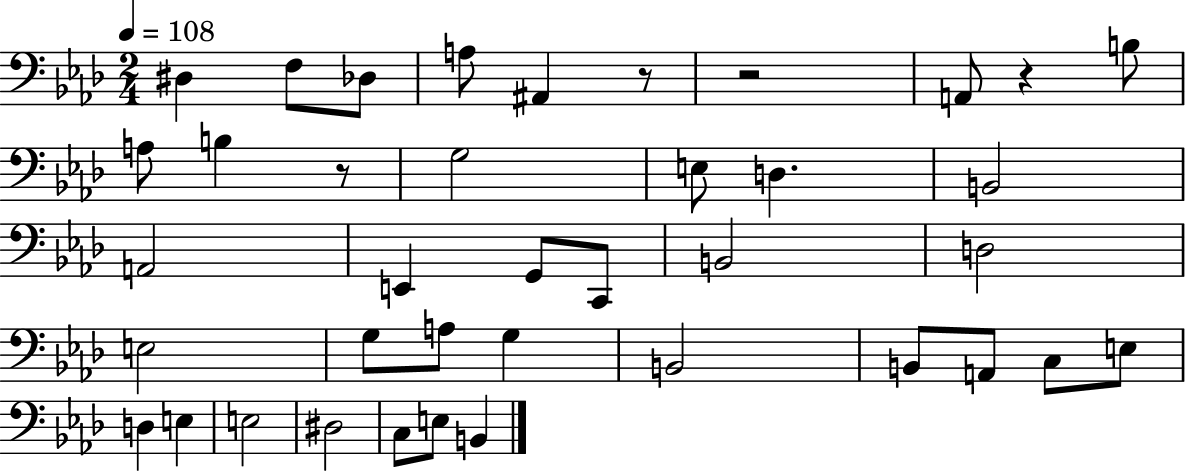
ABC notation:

X:1
T:
M:2/4
L:1/8
Q:1/4=108
K:Ab clef=bass
^D,2 F, _D, | =A, ^A,,2 z | z4 | =A,, z2 =B, |
=A, =B,2 z | G,4 | =E, =D,3 | =B,,4 |
=A,,4 | =E,,2 G,, C,, | =B,,4 | =D,4 |
=E,4 | G, =A, G,2 | =B,,4 | =B,, =A,, C, =E, |
=D,2 =E,2 | =E,4 | ^D,4 | C, =E, =B,,2 |]